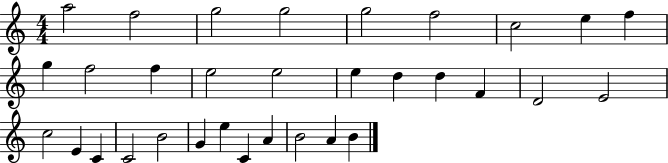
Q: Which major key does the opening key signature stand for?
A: C major